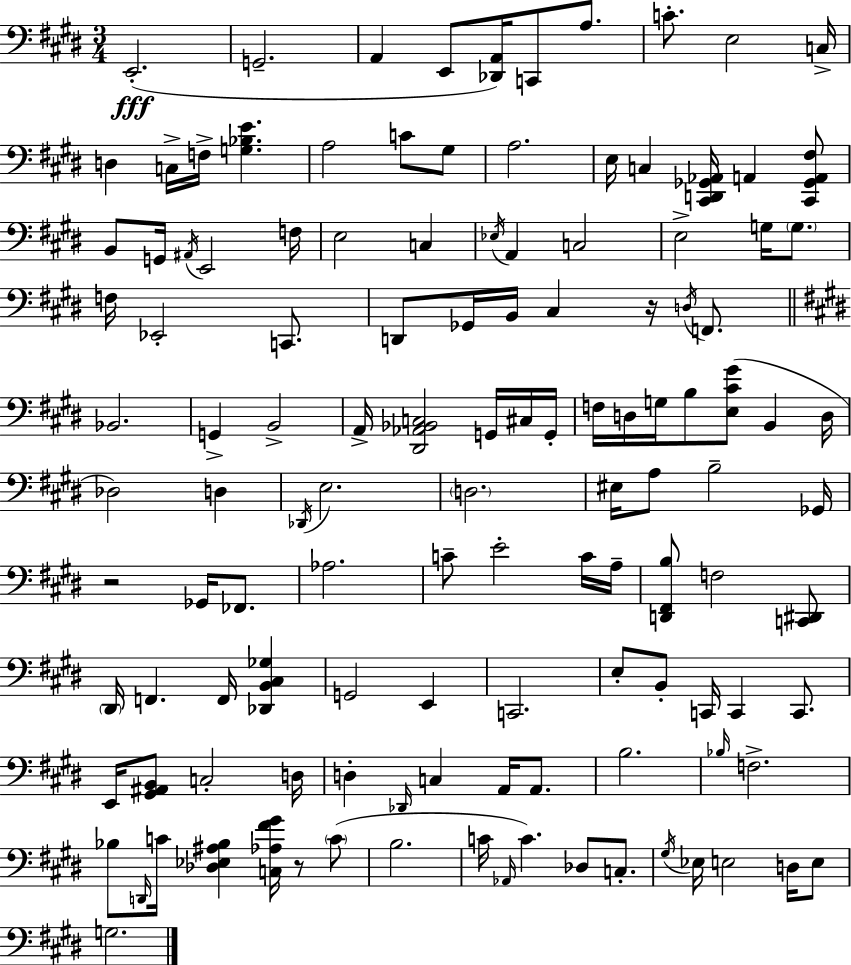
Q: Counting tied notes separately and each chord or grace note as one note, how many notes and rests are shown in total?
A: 124